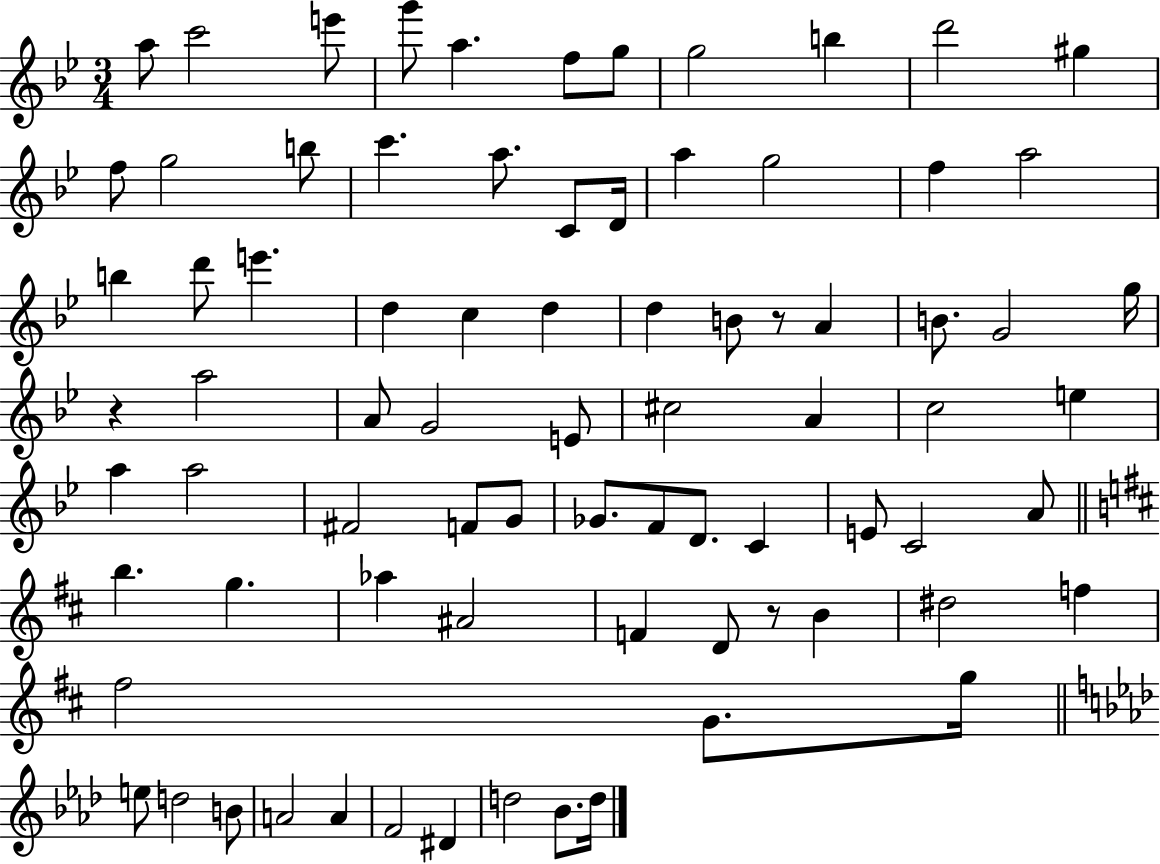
{
  \clef treble
  \numericTimeSignature
  \time 3/4
  \key bes \major
  a''8 c'''2 e'''8 | g'''8 a''4. f''8 g''8 | g''2 b''4 | d'''2 gis''4 | \break f''8 g''2 b''8 | c'''4. a''8. c'8 d'16 | a''4 g''2 | f''4 a''2 | \break b''4 d'''8 e'''4. | d''4 c''4 d''4 | d''4 b'8 r8 a'4 | b'8. g'2 g''16 | \break r4 a''2 | a'8 g'2 e'8 | cis''2 a'4 | c''2 e''4 | \break a''4 a''2 | fis'2 f'8 g'8 | ges'8. f'8 d'8. c'4 | e'8 c'2 a'8 | \break \bar "||" \break \key b \minor b''4. g''4. | aes''4 ais'2 | f'4 d'8 r8 b'4 | dis''2 f''4 | \break fis''2 g'8. g''16 | \bar "||" \break \key aes \major e''8 d''2 b'8 | a'2 a'4 | f'2 dis'4 | d''2 bes'8. d''16 | \break \bar "|."
}